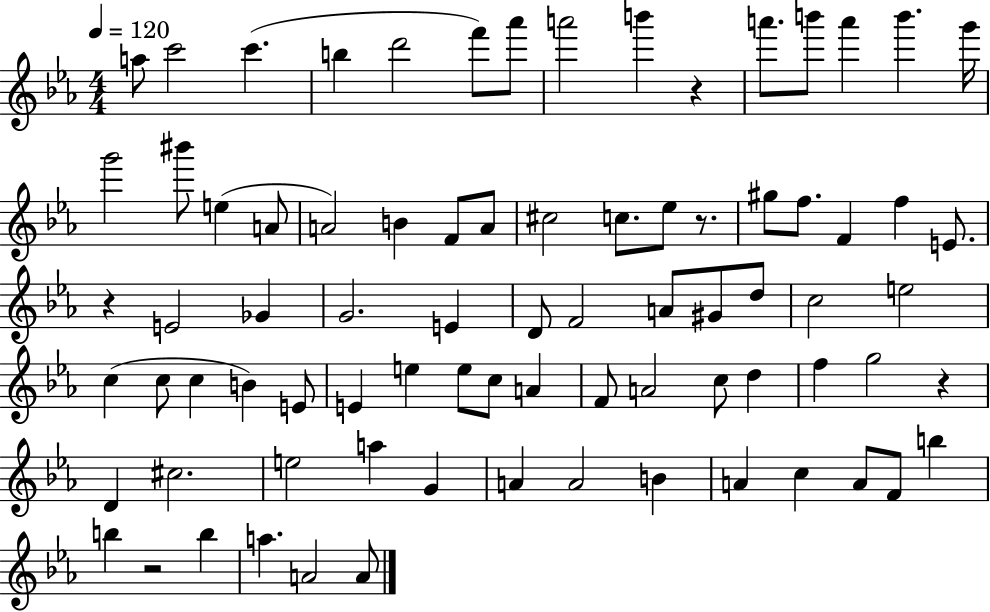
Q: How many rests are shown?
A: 5